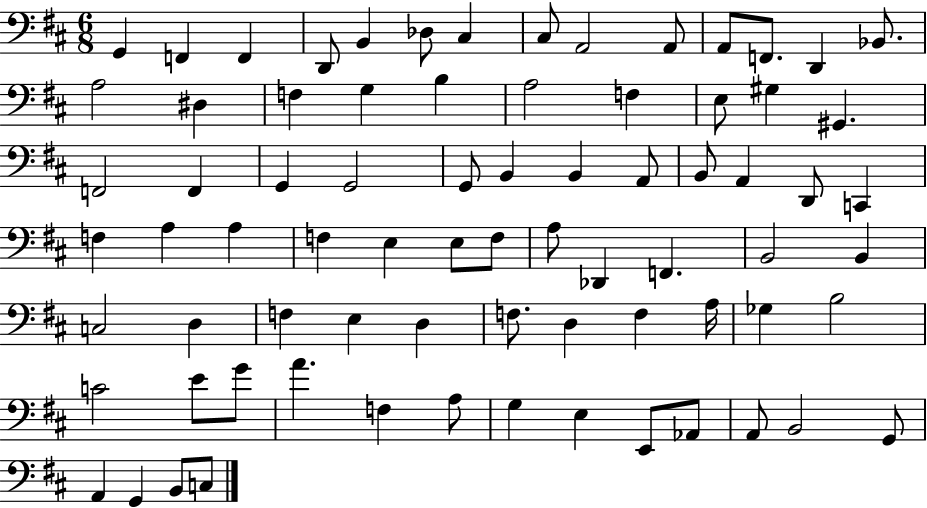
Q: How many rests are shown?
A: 0